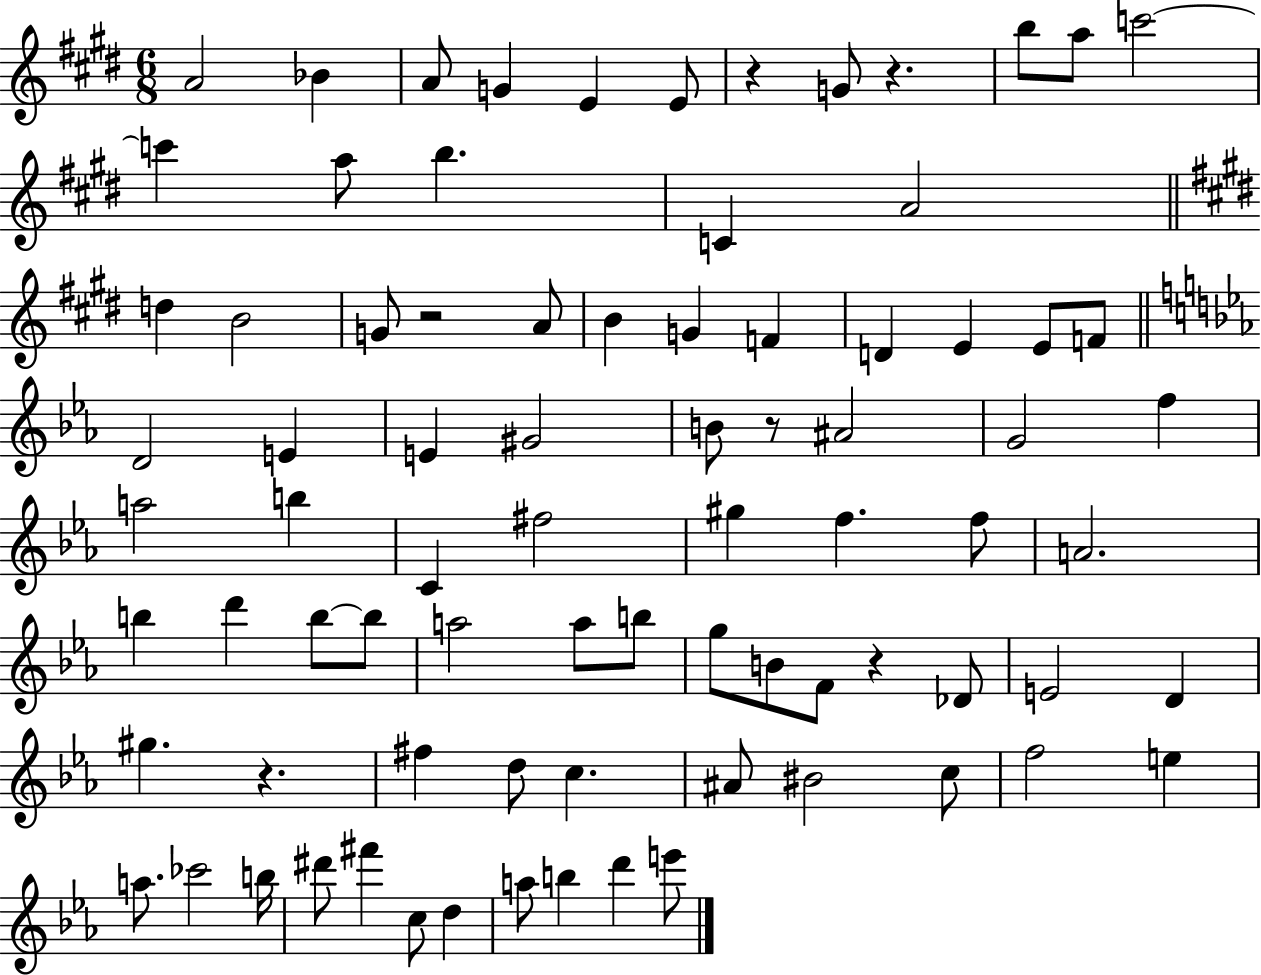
X:1
T:
M:6/8
L:1/8
K:E
A4 _B2 | A =G2 E2 E | z2 =G z3 | b a =c'4- |
=c'2 a b3 | =C2 A4 ||
K:E
=d2 B4 | =G z4 A | B2 =G2 =F2 | =D2 E2 E =F ||
K:Cm
D4 =E2 | =E2 ^G4 | =B z ^A4 | G4 f2 |
=a4 =b2 | C2 ^f4 | ^g2 f3 f | =A6 |
=b2 d'2 =b- =b | =a4 =a =b | g =B F z2 _D | =E4 D2 |
^g3 z3 | ^f2 d c3 | ^A ^B4 c | f4 =e2 |
=a3/2 _c'4 =b/2 | ^d' ^f'2 c =d2 | =a =b2 d'2 =e' |]